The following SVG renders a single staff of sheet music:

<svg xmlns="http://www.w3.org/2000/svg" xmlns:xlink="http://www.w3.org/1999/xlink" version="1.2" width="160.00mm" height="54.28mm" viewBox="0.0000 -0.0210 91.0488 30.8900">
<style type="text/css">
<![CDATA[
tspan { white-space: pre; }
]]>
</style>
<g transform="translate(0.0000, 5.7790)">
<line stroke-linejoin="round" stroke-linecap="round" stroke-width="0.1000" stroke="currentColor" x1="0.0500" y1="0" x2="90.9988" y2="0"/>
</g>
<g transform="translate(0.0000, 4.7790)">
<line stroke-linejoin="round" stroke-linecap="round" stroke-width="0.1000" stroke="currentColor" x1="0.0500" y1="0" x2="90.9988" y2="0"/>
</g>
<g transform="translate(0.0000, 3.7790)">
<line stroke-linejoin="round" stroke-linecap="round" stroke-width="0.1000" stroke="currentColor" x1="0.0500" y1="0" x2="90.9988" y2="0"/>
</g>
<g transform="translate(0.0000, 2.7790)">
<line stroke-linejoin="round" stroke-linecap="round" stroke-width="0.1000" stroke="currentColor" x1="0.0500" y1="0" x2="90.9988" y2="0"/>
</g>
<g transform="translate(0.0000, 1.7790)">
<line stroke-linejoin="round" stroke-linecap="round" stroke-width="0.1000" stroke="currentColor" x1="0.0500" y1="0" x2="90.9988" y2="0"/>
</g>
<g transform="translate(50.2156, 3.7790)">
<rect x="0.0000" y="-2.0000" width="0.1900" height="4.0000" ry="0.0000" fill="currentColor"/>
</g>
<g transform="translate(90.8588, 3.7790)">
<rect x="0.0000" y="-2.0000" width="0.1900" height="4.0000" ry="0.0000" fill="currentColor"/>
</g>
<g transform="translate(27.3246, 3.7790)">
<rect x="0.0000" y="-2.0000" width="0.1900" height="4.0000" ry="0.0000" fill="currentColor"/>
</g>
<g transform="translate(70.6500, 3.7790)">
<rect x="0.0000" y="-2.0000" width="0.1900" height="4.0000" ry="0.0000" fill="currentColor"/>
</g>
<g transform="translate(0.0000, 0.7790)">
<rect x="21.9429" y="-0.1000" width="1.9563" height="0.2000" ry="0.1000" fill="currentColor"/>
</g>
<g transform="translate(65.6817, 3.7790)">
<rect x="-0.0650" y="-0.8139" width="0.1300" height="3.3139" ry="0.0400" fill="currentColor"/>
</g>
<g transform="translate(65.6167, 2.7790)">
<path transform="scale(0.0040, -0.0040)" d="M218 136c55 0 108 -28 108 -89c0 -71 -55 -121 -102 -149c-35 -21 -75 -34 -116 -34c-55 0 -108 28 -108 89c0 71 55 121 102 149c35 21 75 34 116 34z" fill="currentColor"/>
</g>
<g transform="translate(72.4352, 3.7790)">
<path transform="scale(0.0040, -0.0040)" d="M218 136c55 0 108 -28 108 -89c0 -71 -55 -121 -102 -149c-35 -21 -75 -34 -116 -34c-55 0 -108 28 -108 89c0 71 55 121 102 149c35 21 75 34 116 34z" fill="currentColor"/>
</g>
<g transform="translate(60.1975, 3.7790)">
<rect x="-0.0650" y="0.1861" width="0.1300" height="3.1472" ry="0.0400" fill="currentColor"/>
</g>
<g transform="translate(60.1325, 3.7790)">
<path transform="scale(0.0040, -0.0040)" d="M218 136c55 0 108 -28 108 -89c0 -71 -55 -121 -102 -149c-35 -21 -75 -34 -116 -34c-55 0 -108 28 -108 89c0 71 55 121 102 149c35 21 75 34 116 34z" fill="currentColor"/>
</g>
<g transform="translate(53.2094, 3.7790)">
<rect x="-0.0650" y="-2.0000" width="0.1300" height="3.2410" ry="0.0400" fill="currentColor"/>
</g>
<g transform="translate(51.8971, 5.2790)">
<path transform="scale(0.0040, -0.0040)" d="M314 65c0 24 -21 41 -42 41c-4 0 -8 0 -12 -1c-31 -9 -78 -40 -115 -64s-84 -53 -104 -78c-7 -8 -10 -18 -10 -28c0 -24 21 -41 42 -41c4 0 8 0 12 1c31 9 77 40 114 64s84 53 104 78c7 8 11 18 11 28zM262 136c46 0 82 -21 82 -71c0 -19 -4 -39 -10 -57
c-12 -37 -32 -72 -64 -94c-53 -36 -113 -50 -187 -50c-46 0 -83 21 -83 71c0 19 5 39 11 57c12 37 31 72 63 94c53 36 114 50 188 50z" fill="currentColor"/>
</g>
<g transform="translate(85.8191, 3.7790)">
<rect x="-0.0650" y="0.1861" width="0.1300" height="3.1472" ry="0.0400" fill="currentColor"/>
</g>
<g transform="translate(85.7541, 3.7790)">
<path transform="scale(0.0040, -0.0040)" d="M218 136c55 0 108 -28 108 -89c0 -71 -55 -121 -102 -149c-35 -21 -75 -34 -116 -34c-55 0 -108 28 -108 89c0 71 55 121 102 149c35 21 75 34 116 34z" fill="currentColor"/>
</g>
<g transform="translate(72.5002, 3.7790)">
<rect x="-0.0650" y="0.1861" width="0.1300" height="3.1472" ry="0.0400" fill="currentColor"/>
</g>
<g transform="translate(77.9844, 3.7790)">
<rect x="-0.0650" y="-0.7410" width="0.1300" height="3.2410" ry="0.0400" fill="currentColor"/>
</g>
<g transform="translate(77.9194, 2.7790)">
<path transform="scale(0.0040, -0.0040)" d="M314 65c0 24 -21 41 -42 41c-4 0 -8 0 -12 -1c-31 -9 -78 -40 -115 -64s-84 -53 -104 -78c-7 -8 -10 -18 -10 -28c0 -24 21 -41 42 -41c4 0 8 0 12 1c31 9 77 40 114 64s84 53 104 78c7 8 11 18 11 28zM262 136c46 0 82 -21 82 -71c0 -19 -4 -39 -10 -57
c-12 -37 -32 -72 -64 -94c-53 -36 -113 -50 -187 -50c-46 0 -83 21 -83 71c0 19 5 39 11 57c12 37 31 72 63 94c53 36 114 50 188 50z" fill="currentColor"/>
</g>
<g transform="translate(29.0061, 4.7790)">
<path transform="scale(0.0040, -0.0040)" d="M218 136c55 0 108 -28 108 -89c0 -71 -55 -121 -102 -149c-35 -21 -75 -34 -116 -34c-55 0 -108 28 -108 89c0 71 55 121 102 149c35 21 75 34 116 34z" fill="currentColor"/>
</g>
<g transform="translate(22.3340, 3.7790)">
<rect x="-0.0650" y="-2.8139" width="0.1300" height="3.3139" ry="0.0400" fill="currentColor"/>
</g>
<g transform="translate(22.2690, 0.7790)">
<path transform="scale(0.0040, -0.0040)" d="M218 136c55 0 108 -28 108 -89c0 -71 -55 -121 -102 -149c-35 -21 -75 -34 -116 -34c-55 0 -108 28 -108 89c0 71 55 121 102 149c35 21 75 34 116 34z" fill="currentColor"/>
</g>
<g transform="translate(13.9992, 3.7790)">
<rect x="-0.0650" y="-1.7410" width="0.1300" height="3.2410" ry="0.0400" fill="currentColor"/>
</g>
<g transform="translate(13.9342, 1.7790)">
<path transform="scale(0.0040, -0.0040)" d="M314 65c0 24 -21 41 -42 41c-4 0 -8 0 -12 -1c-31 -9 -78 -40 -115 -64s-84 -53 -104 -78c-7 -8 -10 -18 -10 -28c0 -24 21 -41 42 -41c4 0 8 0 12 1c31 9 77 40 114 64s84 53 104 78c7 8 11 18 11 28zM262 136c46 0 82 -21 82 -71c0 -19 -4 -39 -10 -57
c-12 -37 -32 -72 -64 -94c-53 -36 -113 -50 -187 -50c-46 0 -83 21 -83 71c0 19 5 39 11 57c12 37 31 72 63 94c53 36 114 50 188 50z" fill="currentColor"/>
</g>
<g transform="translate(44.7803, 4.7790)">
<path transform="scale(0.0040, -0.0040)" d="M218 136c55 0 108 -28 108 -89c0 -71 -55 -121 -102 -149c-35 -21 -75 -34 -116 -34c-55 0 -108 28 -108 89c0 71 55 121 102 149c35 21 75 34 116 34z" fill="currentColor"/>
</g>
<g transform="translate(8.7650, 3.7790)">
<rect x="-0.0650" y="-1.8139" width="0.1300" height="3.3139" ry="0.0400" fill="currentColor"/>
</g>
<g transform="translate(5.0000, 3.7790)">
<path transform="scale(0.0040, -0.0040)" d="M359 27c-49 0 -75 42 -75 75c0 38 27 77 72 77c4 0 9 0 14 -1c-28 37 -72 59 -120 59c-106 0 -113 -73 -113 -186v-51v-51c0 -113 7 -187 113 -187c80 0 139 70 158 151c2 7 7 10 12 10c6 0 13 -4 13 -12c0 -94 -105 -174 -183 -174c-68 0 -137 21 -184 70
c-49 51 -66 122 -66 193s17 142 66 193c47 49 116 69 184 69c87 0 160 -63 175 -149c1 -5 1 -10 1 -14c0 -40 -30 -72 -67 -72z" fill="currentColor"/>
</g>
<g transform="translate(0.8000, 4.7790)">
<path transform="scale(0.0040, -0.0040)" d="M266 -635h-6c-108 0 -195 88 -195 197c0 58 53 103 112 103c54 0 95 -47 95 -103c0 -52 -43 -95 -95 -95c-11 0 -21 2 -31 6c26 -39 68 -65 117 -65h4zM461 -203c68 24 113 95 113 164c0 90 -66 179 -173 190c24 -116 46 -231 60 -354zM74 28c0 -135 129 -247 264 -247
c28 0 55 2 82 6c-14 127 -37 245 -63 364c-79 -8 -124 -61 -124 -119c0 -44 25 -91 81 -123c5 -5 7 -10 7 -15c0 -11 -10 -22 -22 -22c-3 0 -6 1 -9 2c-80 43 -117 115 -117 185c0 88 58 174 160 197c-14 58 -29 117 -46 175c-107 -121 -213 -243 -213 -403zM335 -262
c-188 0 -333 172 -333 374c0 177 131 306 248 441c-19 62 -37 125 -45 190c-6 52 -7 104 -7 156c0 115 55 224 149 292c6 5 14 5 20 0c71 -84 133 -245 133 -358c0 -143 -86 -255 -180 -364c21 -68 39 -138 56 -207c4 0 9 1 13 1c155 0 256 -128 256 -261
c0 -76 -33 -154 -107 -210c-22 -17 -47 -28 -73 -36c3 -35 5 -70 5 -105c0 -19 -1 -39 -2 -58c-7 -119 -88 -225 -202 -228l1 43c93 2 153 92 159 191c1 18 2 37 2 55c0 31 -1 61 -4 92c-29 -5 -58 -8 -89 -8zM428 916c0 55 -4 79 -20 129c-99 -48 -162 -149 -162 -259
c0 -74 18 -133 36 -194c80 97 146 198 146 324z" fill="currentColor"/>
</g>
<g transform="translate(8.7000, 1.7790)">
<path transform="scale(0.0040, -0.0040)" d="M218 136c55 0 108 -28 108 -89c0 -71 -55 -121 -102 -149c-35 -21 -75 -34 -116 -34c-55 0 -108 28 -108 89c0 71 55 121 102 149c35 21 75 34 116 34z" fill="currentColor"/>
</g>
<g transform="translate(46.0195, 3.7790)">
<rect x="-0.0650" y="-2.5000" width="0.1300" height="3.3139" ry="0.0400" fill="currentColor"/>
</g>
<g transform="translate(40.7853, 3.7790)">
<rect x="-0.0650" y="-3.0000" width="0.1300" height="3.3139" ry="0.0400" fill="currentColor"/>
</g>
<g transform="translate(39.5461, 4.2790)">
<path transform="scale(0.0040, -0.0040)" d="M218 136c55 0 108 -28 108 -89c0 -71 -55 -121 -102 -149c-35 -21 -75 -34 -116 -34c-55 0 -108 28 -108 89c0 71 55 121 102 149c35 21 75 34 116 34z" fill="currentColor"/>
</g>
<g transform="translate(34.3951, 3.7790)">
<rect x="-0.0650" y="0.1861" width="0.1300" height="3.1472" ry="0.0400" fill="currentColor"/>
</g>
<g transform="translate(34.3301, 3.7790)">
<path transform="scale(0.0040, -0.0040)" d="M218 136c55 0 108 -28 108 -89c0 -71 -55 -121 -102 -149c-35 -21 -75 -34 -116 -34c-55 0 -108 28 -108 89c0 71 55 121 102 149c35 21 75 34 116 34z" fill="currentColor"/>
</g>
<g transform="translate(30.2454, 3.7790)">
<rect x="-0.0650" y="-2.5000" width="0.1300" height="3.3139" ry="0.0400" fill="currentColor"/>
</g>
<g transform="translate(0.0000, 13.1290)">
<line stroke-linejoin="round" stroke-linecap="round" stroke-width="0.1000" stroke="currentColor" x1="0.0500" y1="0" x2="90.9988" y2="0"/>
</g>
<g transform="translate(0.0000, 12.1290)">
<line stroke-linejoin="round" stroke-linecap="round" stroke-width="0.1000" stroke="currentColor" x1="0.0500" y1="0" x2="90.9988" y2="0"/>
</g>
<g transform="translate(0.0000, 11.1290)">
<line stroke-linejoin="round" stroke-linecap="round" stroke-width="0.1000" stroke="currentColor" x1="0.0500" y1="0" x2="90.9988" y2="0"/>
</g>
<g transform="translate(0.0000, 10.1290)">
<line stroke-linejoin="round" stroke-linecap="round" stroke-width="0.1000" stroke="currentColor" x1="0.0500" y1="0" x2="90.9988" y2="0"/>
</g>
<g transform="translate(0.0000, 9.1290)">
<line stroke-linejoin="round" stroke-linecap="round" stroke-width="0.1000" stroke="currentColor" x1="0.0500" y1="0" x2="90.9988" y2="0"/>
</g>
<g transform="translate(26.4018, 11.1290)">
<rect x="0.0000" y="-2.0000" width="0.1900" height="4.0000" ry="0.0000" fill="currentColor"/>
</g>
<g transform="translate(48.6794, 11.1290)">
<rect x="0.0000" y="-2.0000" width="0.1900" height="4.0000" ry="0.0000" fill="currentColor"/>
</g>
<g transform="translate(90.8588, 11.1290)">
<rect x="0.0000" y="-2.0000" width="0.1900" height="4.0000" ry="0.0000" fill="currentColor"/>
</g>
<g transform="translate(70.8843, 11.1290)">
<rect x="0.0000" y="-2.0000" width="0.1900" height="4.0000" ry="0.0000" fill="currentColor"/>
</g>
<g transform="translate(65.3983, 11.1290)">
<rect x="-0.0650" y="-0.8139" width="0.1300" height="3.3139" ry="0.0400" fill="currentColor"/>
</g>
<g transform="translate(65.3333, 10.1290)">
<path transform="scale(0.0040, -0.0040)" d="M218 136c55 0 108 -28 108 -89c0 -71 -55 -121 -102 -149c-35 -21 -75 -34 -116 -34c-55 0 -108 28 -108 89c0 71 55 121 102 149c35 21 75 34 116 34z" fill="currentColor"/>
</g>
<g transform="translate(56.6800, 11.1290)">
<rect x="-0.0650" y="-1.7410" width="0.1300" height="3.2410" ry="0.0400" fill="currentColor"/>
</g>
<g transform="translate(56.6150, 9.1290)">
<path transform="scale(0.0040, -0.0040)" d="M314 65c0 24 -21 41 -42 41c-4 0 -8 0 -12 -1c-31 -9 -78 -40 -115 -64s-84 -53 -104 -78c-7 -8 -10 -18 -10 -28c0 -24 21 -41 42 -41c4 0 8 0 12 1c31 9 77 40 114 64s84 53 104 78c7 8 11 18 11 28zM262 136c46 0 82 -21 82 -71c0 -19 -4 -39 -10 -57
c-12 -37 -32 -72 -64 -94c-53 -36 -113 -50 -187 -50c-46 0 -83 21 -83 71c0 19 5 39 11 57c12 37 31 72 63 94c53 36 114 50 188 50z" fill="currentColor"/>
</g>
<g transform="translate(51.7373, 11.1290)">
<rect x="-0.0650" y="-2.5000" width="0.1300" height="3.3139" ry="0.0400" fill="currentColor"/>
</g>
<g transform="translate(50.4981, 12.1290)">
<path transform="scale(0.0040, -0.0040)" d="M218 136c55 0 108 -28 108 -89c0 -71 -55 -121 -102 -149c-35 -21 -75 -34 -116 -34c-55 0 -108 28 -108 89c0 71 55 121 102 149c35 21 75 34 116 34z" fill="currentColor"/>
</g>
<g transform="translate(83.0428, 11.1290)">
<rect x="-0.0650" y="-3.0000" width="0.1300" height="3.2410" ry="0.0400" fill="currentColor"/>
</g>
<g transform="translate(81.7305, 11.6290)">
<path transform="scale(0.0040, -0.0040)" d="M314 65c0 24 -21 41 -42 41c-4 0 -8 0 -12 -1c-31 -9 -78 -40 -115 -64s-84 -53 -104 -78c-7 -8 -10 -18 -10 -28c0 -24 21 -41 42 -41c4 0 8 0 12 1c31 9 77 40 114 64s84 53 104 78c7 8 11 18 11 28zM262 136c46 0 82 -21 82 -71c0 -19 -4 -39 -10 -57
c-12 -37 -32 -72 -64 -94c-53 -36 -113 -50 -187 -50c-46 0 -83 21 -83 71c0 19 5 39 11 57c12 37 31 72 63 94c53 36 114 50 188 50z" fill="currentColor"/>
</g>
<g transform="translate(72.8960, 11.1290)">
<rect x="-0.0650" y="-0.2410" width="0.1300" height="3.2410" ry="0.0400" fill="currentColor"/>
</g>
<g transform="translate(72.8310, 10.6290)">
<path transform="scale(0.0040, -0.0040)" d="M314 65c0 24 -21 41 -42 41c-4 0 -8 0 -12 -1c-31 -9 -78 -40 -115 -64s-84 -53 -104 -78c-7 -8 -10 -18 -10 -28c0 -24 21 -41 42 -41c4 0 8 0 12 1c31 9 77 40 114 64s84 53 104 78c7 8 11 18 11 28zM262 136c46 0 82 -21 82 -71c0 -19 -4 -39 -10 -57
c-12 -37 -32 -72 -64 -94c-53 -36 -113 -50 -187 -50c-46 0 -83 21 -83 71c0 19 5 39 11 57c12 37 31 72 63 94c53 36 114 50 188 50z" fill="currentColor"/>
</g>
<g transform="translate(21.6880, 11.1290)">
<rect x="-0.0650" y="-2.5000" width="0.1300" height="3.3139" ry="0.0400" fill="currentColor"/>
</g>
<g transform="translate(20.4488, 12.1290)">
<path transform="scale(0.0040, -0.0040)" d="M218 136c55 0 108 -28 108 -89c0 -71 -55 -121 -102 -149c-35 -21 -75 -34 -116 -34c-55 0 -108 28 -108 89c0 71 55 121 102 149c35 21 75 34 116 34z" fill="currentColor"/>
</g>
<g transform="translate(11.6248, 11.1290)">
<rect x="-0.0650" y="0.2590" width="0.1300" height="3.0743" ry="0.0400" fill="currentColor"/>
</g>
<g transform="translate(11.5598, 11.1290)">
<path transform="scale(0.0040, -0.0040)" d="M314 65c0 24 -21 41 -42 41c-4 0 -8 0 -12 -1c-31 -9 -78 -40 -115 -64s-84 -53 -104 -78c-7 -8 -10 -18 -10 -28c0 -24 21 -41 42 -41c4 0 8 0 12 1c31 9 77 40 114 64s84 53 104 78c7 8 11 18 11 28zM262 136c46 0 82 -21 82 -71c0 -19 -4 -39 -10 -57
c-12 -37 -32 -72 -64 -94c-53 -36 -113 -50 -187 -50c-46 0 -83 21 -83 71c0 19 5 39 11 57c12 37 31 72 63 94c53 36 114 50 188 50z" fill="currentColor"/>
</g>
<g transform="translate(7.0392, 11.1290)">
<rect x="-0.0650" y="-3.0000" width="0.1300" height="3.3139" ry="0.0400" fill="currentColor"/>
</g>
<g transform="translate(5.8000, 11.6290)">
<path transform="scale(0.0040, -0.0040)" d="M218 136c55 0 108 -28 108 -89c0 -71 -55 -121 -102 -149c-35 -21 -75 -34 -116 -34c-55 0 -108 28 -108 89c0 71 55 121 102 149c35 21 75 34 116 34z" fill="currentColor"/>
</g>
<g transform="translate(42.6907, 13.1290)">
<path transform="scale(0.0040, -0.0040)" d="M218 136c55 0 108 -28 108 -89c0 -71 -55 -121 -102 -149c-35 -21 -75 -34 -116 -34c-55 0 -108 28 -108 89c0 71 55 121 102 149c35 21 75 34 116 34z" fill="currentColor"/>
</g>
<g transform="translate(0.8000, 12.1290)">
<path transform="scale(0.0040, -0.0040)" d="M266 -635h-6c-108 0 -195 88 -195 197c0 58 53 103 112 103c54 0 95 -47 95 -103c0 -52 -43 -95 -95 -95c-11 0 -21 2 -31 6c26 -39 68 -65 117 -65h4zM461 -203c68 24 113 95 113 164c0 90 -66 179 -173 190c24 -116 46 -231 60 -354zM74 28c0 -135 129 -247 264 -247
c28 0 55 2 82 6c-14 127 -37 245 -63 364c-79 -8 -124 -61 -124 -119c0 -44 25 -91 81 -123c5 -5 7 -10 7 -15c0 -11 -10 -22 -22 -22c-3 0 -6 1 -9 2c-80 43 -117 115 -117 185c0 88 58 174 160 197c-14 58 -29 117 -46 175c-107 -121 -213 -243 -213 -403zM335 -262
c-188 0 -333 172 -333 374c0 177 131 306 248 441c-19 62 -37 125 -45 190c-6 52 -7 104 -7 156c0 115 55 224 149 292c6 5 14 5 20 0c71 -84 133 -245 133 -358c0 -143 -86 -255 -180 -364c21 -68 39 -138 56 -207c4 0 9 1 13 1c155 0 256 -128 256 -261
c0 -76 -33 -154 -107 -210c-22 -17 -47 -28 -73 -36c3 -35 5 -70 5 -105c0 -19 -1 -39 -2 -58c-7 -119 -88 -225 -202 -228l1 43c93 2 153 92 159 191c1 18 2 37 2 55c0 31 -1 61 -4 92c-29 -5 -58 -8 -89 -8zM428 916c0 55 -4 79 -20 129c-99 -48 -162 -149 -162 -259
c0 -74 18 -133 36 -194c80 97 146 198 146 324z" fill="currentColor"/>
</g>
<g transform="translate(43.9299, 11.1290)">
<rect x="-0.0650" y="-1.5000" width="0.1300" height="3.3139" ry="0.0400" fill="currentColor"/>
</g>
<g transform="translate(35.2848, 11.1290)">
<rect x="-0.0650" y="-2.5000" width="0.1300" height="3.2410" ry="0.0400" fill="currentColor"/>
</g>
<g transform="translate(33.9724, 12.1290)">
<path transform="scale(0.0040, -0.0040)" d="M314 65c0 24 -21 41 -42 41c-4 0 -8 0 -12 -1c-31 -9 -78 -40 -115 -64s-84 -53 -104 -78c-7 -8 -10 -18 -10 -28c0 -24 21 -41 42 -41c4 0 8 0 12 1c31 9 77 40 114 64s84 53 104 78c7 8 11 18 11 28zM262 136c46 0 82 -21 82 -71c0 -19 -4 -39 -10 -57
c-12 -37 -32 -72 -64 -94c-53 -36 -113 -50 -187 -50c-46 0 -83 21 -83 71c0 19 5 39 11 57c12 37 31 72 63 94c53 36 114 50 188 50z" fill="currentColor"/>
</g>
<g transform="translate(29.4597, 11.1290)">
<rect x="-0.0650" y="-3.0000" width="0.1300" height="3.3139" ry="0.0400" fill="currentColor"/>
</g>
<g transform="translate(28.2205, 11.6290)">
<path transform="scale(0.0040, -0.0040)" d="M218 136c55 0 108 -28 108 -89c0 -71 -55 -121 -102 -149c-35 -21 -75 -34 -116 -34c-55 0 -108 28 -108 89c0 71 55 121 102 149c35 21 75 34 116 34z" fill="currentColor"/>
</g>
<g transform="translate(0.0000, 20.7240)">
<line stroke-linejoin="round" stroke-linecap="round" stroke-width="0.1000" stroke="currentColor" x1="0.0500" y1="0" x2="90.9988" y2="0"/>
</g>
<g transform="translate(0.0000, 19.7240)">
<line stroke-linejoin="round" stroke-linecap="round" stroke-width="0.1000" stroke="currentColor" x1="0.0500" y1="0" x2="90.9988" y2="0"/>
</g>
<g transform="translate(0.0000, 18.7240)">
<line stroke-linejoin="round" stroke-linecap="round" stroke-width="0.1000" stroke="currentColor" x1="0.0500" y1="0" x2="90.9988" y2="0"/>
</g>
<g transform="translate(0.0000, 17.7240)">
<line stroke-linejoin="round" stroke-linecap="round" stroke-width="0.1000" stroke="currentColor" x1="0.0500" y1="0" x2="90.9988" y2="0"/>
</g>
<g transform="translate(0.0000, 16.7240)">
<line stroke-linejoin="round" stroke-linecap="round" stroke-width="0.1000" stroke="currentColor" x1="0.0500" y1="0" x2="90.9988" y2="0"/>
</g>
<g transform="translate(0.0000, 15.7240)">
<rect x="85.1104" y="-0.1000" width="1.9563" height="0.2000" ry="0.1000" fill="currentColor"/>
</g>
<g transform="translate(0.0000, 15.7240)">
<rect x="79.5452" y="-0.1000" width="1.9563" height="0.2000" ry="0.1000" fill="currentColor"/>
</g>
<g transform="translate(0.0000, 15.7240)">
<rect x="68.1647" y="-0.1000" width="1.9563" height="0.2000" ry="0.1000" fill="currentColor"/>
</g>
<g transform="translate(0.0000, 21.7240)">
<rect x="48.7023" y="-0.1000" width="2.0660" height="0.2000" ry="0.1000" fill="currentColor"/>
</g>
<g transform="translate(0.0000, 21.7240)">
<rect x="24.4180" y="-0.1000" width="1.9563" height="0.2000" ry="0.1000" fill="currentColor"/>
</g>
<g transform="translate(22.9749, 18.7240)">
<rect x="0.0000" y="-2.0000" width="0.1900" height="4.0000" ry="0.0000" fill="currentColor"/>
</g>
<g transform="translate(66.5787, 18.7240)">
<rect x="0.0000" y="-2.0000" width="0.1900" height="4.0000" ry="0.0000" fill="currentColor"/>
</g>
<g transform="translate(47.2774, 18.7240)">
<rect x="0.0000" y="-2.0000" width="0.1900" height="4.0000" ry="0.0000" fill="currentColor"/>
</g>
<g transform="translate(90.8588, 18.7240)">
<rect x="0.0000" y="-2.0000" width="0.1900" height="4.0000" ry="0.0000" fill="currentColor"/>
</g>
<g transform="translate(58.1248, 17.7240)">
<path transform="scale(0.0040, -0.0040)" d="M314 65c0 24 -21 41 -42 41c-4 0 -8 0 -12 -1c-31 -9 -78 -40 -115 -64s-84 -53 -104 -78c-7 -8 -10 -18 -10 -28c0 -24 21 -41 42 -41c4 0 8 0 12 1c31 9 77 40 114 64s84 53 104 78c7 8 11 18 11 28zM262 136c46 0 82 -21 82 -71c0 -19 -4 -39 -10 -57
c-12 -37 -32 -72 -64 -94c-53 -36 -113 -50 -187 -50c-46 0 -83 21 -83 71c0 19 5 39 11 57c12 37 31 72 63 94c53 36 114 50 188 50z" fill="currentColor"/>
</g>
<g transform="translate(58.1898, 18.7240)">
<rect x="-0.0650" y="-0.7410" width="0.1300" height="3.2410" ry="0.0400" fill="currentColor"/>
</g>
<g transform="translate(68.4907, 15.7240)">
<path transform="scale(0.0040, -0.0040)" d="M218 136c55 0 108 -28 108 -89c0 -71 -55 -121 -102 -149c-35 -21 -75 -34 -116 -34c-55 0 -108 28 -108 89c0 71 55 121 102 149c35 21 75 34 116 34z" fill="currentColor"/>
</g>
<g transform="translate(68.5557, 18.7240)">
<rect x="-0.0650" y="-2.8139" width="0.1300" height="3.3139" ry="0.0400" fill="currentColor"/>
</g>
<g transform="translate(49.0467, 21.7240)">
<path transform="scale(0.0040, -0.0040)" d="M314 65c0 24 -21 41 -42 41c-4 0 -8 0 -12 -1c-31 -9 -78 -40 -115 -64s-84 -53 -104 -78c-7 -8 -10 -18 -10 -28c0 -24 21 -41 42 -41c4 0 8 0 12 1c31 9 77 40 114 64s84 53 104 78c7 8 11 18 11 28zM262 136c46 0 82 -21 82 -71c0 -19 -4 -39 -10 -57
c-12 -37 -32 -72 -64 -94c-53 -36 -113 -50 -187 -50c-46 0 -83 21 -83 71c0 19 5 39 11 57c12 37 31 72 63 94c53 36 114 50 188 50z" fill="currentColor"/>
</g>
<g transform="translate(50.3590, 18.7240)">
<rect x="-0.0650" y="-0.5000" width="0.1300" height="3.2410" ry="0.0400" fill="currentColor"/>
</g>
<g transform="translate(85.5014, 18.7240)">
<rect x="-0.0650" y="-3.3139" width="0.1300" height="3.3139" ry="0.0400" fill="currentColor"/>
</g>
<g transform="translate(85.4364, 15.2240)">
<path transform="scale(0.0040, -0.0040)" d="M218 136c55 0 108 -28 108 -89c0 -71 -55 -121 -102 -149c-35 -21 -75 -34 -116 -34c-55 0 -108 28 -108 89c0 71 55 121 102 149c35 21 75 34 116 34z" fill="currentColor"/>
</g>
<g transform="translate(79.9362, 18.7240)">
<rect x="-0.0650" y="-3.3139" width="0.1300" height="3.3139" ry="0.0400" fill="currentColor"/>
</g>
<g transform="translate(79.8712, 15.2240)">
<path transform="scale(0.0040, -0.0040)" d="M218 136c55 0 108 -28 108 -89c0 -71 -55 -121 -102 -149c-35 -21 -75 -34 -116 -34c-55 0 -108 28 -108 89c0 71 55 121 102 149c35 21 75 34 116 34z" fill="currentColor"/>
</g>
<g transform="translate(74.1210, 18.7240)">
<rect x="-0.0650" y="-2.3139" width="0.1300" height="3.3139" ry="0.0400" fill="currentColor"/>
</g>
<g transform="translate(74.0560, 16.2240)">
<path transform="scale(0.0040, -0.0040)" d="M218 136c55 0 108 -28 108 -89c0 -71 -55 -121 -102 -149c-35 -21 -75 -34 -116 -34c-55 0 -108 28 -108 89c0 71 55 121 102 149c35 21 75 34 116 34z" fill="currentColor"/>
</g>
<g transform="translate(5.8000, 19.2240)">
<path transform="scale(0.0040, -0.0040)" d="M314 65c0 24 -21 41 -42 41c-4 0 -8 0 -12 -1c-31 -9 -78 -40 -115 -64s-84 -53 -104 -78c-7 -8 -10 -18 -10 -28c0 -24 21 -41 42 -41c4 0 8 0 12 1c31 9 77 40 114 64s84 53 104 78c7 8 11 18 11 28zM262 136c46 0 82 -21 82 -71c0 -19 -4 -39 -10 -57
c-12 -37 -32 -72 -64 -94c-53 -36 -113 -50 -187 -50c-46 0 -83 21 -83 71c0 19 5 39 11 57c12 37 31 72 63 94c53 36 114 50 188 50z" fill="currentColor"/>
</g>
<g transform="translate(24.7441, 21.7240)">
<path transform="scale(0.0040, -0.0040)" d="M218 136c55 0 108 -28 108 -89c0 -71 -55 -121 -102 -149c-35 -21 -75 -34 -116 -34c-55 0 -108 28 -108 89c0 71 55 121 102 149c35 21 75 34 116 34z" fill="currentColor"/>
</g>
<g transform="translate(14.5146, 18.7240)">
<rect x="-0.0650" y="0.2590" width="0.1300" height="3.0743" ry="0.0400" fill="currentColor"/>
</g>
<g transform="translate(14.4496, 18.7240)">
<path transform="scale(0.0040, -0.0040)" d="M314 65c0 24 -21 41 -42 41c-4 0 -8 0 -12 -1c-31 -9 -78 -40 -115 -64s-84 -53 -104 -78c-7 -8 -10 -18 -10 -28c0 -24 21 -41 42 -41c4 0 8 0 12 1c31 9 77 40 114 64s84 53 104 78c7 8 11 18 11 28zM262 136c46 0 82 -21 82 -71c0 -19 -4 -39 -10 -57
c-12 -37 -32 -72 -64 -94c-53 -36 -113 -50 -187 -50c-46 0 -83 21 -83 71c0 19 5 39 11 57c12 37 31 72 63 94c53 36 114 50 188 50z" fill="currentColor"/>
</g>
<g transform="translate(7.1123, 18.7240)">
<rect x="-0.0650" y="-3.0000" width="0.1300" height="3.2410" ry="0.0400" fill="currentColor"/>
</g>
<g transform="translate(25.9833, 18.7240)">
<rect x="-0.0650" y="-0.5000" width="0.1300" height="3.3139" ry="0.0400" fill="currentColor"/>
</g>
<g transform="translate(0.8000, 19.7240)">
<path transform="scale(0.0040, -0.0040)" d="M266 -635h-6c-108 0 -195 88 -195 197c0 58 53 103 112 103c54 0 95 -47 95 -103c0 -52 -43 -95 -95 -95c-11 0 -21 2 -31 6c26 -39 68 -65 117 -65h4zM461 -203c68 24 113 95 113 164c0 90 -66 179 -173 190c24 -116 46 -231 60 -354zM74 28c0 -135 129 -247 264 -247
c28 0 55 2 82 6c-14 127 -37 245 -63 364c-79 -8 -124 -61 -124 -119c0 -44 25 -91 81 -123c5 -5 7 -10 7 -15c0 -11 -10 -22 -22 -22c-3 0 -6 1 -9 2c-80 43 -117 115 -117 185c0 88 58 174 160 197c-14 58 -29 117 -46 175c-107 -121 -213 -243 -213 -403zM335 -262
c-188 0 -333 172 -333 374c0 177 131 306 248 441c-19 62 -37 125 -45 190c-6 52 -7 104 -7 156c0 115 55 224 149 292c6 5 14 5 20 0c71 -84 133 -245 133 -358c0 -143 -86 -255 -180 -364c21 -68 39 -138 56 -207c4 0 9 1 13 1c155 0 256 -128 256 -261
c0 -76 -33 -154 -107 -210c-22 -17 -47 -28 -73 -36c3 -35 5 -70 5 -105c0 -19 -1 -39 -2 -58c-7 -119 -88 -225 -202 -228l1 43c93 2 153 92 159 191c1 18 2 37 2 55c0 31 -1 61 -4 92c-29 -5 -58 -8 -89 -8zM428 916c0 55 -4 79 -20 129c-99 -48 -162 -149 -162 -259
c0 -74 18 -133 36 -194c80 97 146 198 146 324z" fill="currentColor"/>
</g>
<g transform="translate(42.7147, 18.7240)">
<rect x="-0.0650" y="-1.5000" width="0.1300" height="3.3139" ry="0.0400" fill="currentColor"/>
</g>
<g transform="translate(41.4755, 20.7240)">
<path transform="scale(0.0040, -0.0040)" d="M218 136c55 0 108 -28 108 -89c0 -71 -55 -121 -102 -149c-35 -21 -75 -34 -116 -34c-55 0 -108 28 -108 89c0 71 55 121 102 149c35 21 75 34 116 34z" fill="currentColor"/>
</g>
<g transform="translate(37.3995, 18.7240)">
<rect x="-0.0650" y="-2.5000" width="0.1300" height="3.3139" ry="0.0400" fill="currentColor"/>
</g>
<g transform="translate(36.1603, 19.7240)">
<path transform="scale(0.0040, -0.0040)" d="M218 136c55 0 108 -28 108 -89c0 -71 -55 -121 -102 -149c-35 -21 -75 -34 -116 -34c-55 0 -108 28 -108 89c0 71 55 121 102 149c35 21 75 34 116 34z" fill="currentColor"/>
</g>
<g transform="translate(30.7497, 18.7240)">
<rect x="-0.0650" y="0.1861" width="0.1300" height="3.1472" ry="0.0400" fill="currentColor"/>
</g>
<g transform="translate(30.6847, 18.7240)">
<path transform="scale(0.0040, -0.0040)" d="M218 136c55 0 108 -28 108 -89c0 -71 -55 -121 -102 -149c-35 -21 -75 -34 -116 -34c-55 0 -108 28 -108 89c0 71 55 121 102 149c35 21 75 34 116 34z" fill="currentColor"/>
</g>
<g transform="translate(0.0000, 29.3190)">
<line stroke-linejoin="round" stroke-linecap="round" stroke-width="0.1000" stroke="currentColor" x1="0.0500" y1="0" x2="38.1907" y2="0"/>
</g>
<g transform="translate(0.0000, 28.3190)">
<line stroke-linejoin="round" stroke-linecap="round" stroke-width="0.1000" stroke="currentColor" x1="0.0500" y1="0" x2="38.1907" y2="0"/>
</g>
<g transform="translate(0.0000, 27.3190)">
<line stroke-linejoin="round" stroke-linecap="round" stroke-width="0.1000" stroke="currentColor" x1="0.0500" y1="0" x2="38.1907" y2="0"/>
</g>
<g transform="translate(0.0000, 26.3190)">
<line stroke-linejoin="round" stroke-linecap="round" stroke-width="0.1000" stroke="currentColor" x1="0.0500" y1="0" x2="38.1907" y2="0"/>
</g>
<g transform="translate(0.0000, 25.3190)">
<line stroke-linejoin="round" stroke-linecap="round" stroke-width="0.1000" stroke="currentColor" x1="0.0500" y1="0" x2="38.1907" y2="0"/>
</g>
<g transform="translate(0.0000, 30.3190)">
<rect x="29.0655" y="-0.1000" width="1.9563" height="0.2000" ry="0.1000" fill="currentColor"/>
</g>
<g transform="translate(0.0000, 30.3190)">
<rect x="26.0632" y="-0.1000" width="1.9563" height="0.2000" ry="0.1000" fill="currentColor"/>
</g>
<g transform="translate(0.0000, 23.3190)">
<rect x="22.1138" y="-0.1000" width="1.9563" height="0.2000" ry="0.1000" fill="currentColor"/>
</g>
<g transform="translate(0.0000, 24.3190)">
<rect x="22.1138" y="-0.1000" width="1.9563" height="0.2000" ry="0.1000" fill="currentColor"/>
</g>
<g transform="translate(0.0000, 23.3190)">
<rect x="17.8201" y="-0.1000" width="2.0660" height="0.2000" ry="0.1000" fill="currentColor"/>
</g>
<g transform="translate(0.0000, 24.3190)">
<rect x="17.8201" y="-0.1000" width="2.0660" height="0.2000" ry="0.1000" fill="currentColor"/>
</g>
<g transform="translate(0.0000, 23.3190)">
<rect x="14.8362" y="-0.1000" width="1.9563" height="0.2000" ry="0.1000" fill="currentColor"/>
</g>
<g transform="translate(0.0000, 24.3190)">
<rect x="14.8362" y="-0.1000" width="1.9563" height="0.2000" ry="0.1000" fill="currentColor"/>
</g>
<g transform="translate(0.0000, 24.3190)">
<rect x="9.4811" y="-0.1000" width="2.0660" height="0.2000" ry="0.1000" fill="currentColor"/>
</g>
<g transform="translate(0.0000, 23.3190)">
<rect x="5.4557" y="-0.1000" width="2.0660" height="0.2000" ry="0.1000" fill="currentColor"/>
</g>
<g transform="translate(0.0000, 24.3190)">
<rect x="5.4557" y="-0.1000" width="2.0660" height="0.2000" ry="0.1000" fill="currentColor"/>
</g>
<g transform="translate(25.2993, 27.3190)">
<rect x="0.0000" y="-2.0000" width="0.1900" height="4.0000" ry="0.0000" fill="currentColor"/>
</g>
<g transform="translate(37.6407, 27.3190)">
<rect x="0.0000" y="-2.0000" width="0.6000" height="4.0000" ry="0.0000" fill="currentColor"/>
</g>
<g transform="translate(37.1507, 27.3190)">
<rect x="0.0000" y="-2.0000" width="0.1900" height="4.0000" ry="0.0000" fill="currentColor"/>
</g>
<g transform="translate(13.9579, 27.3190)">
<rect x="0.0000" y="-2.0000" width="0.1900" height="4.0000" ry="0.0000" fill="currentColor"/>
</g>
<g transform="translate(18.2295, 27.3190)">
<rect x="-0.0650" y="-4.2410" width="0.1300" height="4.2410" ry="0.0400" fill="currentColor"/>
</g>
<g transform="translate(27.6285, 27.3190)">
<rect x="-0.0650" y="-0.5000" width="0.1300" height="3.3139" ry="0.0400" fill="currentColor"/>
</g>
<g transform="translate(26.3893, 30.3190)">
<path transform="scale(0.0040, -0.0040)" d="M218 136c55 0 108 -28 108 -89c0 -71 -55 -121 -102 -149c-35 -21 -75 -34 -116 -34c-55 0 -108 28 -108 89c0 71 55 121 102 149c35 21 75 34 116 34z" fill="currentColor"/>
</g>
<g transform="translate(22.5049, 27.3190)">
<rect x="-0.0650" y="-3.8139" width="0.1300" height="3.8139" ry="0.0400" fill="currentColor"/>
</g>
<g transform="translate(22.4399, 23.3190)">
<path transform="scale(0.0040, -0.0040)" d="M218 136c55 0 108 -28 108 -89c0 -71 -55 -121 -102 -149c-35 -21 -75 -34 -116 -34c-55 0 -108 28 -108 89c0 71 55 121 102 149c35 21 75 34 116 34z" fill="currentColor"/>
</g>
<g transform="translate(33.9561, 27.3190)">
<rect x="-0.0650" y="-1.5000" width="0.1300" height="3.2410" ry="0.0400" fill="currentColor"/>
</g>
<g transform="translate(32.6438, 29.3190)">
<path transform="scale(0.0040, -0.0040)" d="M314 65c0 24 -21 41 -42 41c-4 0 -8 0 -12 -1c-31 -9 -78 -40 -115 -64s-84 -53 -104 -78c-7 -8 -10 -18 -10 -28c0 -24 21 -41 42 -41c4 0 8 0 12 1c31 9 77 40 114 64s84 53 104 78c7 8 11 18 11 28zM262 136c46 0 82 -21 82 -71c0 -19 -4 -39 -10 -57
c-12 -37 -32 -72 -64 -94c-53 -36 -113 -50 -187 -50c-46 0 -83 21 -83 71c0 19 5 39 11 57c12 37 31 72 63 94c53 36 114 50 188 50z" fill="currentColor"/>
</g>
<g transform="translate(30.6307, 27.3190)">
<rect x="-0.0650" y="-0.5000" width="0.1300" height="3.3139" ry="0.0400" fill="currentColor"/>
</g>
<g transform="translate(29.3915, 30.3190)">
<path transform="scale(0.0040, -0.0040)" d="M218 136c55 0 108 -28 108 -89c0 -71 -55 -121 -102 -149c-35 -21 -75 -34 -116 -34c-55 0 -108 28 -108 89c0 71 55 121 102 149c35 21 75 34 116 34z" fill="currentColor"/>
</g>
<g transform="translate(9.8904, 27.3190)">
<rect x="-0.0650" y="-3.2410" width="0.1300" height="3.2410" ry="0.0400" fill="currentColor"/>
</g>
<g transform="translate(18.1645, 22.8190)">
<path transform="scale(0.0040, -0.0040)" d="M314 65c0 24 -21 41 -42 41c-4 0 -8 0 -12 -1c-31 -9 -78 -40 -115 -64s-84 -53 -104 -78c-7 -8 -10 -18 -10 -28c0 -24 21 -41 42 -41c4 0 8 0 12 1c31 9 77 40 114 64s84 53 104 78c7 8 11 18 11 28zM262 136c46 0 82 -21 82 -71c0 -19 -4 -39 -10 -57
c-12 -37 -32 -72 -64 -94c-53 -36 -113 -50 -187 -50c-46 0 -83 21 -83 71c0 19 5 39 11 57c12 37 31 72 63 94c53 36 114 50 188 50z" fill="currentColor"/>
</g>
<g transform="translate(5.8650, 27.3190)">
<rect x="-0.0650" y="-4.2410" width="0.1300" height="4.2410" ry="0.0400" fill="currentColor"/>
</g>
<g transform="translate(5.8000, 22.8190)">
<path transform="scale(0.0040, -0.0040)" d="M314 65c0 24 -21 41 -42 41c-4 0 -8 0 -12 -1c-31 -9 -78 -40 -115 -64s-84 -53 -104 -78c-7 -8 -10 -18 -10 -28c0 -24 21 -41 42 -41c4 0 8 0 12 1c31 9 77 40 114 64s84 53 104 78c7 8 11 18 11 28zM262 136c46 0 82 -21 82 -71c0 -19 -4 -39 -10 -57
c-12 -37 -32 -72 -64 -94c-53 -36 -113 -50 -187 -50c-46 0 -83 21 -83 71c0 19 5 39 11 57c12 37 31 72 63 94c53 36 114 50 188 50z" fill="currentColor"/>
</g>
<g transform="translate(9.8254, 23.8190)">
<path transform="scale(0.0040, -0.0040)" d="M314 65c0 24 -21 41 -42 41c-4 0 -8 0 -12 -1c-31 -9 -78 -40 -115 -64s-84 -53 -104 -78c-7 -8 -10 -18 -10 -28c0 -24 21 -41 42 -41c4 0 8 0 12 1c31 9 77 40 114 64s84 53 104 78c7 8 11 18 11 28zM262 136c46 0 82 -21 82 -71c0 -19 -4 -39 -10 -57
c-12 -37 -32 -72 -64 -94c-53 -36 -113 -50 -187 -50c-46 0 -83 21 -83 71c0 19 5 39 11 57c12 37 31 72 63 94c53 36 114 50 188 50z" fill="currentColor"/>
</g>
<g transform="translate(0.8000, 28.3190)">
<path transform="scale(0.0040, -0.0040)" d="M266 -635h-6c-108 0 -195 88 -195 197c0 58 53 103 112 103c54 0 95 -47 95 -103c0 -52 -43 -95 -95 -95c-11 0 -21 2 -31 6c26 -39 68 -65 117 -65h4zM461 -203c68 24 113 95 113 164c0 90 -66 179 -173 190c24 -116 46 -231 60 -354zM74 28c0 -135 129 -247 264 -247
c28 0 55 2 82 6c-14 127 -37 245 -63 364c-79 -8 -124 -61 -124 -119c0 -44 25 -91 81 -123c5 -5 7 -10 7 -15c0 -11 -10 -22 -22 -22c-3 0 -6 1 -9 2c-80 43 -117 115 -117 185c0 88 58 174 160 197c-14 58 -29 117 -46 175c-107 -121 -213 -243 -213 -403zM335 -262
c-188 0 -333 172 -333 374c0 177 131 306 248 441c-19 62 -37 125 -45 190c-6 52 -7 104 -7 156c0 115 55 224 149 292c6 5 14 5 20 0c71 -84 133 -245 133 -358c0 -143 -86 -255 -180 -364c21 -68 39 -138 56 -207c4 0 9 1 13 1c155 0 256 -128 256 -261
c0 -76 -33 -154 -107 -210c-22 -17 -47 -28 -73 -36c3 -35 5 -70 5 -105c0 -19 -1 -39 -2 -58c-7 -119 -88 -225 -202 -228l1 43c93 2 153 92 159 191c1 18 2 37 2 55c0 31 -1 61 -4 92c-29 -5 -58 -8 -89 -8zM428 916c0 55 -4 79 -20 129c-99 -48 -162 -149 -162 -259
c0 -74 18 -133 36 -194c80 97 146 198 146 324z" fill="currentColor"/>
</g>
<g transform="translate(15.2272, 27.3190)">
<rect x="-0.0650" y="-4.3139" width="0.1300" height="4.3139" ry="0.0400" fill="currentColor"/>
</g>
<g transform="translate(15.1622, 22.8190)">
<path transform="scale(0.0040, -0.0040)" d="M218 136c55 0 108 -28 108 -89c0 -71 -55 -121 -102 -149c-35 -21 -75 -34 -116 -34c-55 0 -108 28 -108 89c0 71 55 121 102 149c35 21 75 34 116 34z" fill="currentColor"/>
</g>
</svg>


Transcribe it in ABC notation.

X:1
T:
M:C
L:1/8
K:C
f2 f4 a2 | G2 B2 A2 G2 | F4 B2 d2 | B2 d4 B2 |
A2 B4 G2 | A2 G4 E2 | G2 f4 d2 | c4 A4 |
A4 B4 | C2 B2 G2 E2 | C4 d4 | a2 g2 b2 b2 |
d'4 b4 | d'2 d'4 c'2 | C2 C2 E4 |]